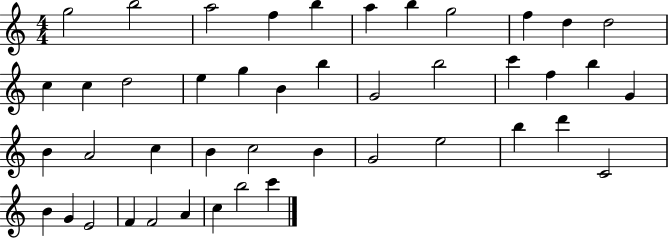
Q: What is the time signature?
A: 4/4